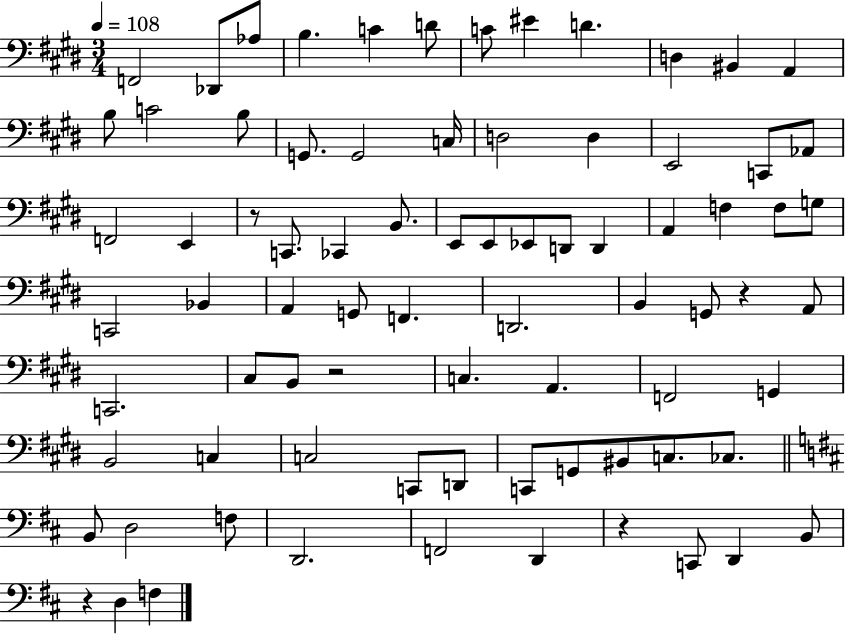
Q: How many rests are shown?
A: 5